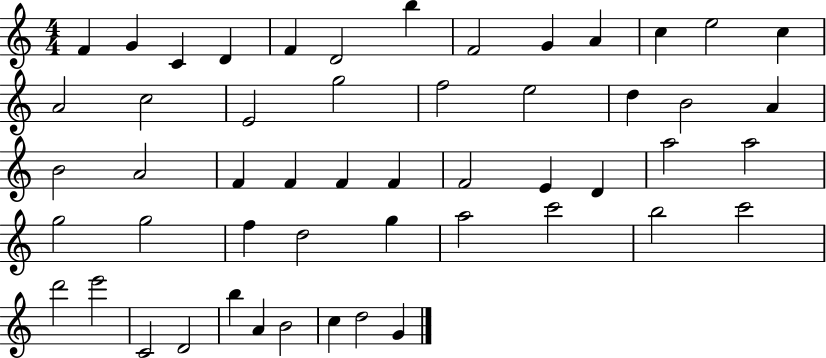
X:1
T:
M:4/4
L:1/8
K:C
F2 G2 C2 D2 | F2 D4 b2 | F4 G2 A2 | c2 e4 c2 |
A4 c4 | E4 g4 | f4 e4 | d2 B4 A2 |
B4 A4 | F2 F2 F2 F2 | F4 E2 D2 | a4 a4 |
g4 g4 | f2 d4 g2 | a4 c'4 | b4 c'4 |
d'4 e'4 | C4 D4 | b2 A2 B4 | c2 d4 G2 |]